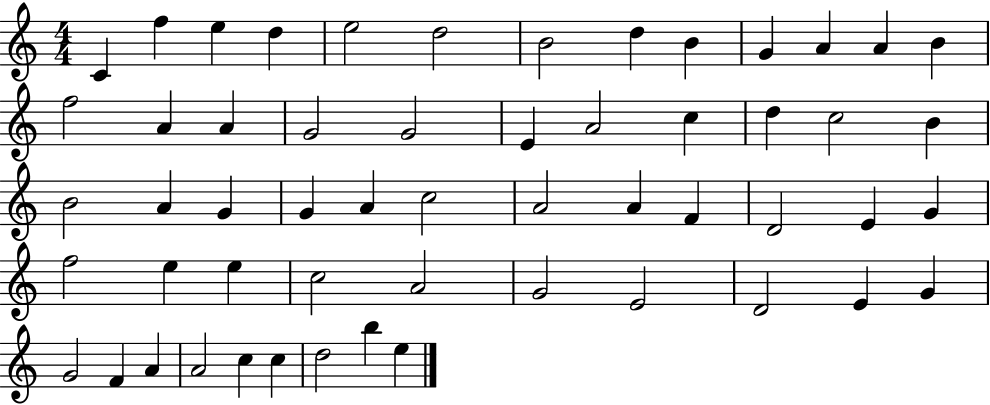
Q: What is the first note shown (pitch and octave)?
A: C4